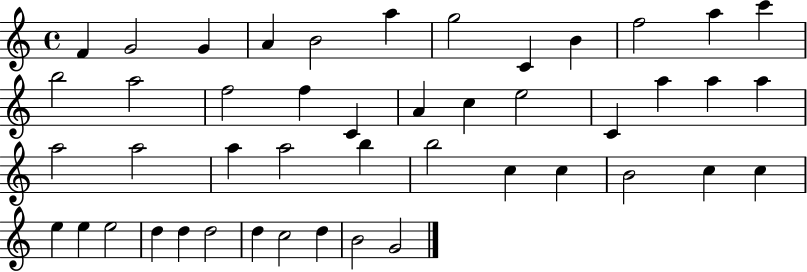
{
  \clef treble
  \time 4/4
  \defaultTimeSignature
  \key c \major
  f'4 g'2 g'4 | a'4 b'2 a''4 | g''2 c'4 b'4 | f''2 a''4 c'''4 | \break b''2 a''2 | f''2 f''4 c'4 | a'4 c''4 e''2 | c'4 a''4 a''4 a''4 | \break a''2 a''2 | a''4 a''2 b''4 | b''2 c''4 c''4 | b'2 c''4 c''4 | \break e''4 e''4 e''2 | d''4 d''4 d''2 | d''4 c''2 d''4 | b'2 g'2 | \break \bar "|."
}